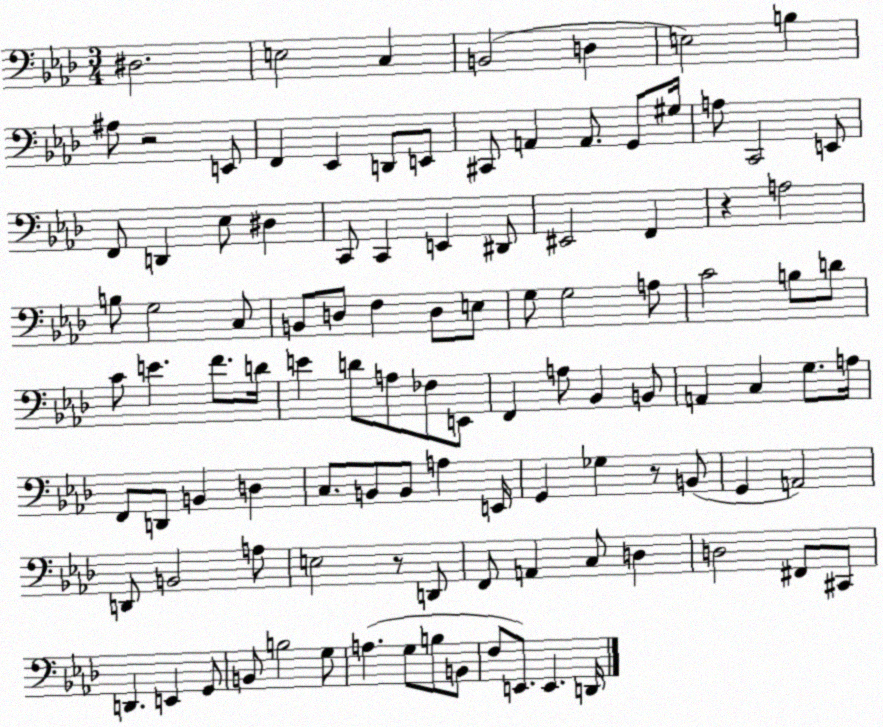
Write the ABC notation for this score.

X:1
T:
M:3/4
L:1/8
K:Ab clef=bass
^D,6 | =E,4 C,2 | (=B,,4 =D,2 | =E,4) =B,2 |
^A, z4 =E,, | F,,2 E,,2 =D,, =E,, | ^C,, =A,,2 =A,,3/2 G,, ^G,/2 | =A, C,,4 =E,, |
F,, =D,,2 E, ^D,2 | C,, C,,2 =E,,2 ^D,, | ^E,,4 F,,2 | z2 =A,4 |
=B, G,4 C, | =B,, =D, F,2 =D, =E, | G, G,4 =A, | C4 =B, =D |
C =E3 F3/2 =D/2 | =E2 =D =A, _F, =E,, | F,,2 =A, B,,2 =B,, | =A,,2 C,2 G,3/2 =A,/2 |
F,, =D,, =B,,2 =D,2 | C,3/2 =B,, =B,, =A,2 =E,,/2 | G,,2 _G,2 z (=B,, | G,,2 =A,,4) |
=D,, =B,,4 =A, | =E,4 z =D,, | F,, =A,,2 C, =D,2 | =D,4 ^F,, ^C,, |
=D,,3 =E,,2 G,, | =B,, =B,4 G, | (=A,3 G, =B, =B,, | F, =E,,3/2) =E,,3 =D,,/2 |]